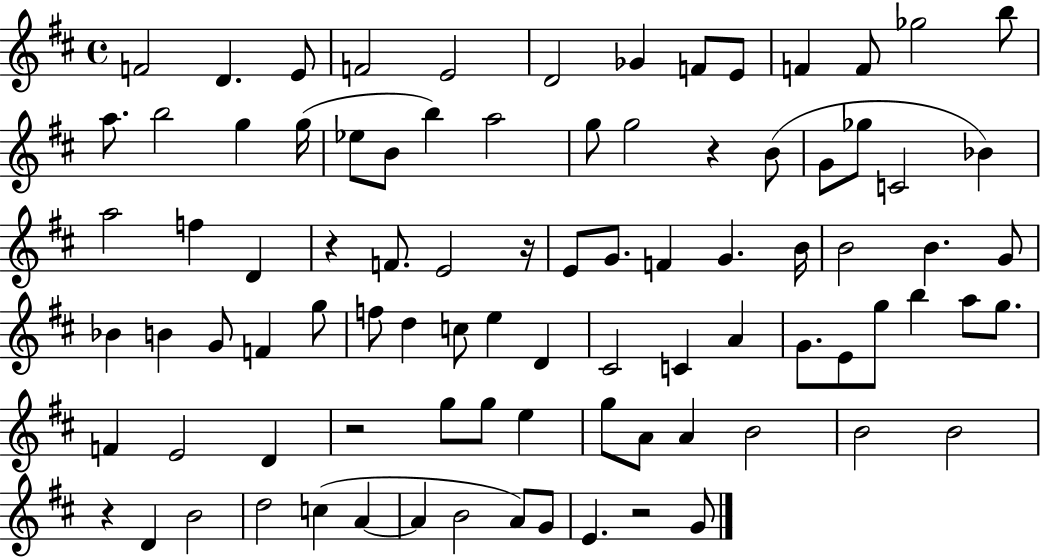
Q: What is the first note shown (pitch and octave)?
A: F4